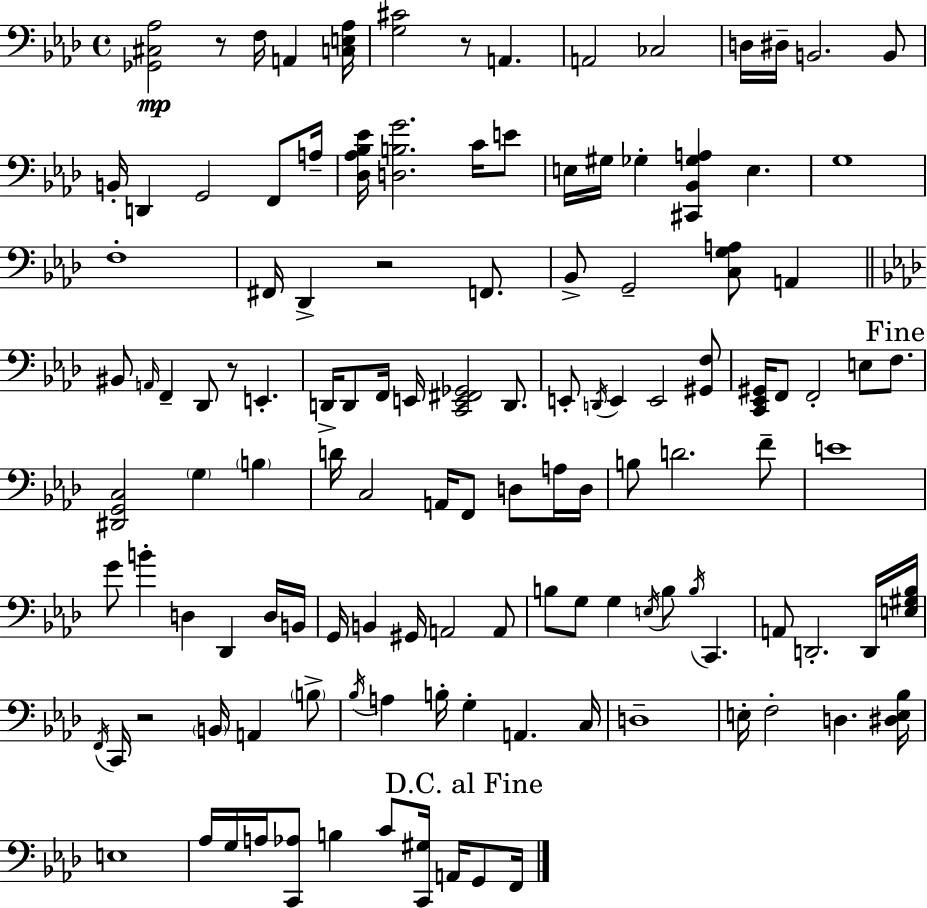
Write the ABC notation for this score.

X:1
T:
M:C
L:1/8
K:Ab clef=bass
!mp![_G,,^C,A,]4 z F,/2 =A,,2 [=C,=E,_A,]/2 | [G,^C]4 z =A,,3 | =A,,4 _C,4 | =D,/2 !tenuto!^D,/2 =B,,6 =B,, |
.=B,,/2 =D,,2 G,,4 F,, !tenuto!=A,/2 | [D,A,B,E]/2 [=D,=B,G]6 C/2 =E | =E,/2 ^G,/2 ._G,2 [^C,,B,,_G,=A,]2 =E,3 | G,8 |
.F,8 | ^F,,/2 !accent!D,,2 z4 =F,,3/2 | !accent!B,, !tenuto!G,,4 [C,G,=A,] =A,,2 ||
K:Fm clef=bass
^B,, {=A,,/2} !tenuto!F,,2 D,, z .=E,,3 | !accent!=D,,/2 =D,, F,,/2 =E,,/2 [C,,=E,,^F,,_G,,]4 =D,,3/2 | .=E,, {/=D,,/2} =E,,2 =E,,4 [^G,,F,] | [C,,E,,^G,,]/2 F,, .F,,4 =E, F,3/2 "^Fine"|
[^D,,G,,C,]4 G,2 =B,2 | =D/2 C,4 =A,,/2 F,, =D, =A,/2 =D,/2 | =B, =D6 !tenuto!F | =E8 |
G .=B2 =D,2 _D,,2 =D,/2 =B,,/2 | G,,/2 =B,,2 ^G,,/2 =A,,4 =A,, | =B, G, G,2 {/=E,/2} =B, {/=B,/2} C,,3 | =A,, .=D,,6 =D,,/2 [=E,^G,B,]/2 |
{/F,,/2} C,,/2 z4 =B,,/2 =A,,2 !accent!=B, | {/B,/2} =A,2 .=B,/2 .G,2 =A,,3 C,/2 | !tenuto!=D,8 | .=E,/2 .F,4 =D,3 [^D,=E,B,]/2 |
=E,8 | A,/2 G,/2 =A,/2 [C,,_A,] =B,2 C [C,,^G,]/2 =A,,/2 =G,, F,,/2 "^D.C. al Fine"|]